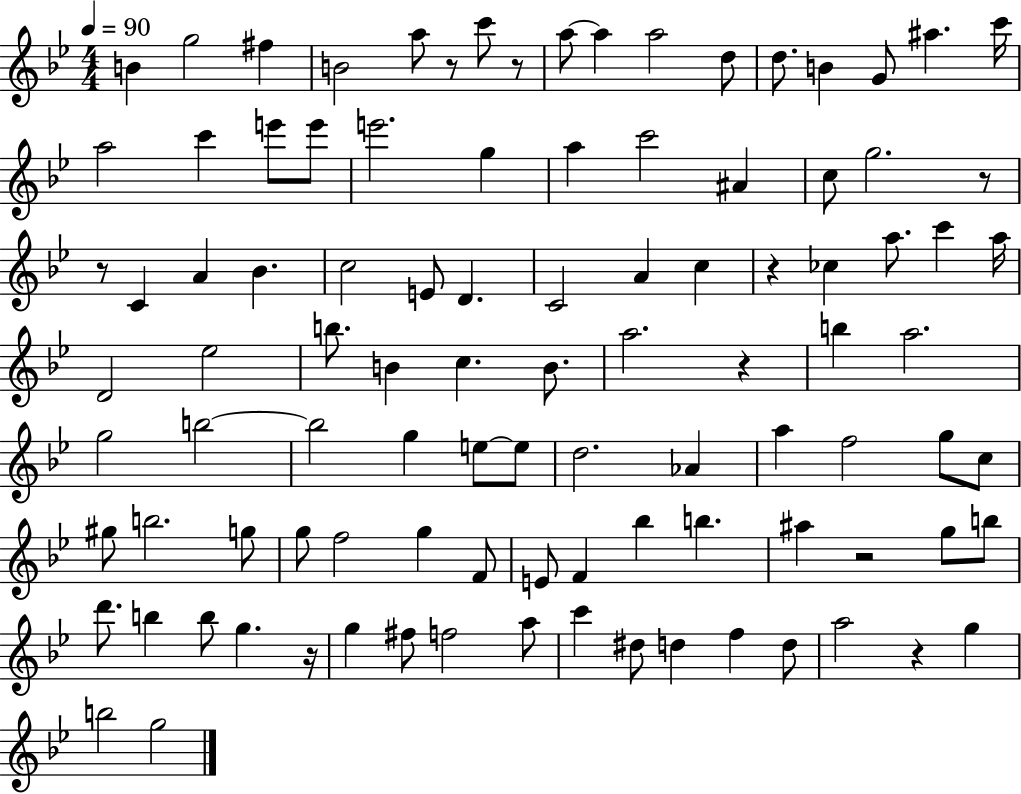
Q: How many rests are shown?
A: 9